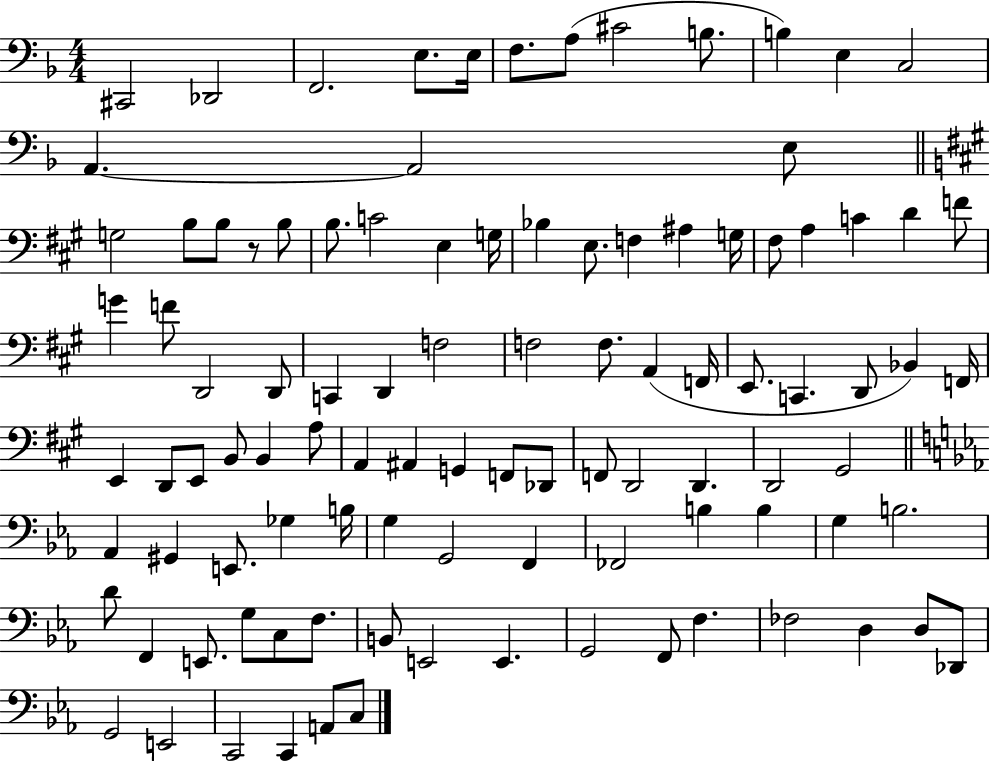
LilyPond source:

{
  \clef bass
  \numericTimeSignature
  \time 4/4
  \key f \major
  cis,2 des,2 | f,2. e8. e16 | f8. a8( cis'2 b8. | b4) e4 c2 | \break a,4.~ a,2 e8 | \bar "||" \break \key a \major g2 b8 b8 r8 b8 | b8. c'2 e4 g16 | bes4 e8. f4 ais4 g16 | fis8 a4 c'4 d'4 f'8 | \break g'4 f'8 d,2 d,8 | c,4 d,4 f2 | f2 f8. a,4( f,16 | e,8. c,4. d,8 bes,4) f,16 | \break e,4 d,8 e,8 b,8 b,4 a8 | a,4 ais,4 g,4 f,8 des,8 | f,8 d,2 d,4. | d,2 gis,2 | \break \bar "||" \break \key ees \major aes,4 gis,4 e,8. ges4 b16 | g4 g,2 f,4 | fes,2 b4 b4 | g4 b2. | \break d'8 f,4 e,8. g8 c8 f8. | b,8 e,2 e,4. | g,2 f,8 f4. | fes2 d4 d8 des,8 | \break g,2 e,2 | c,2 c,4 a,8 c8 | \bar "|."
}